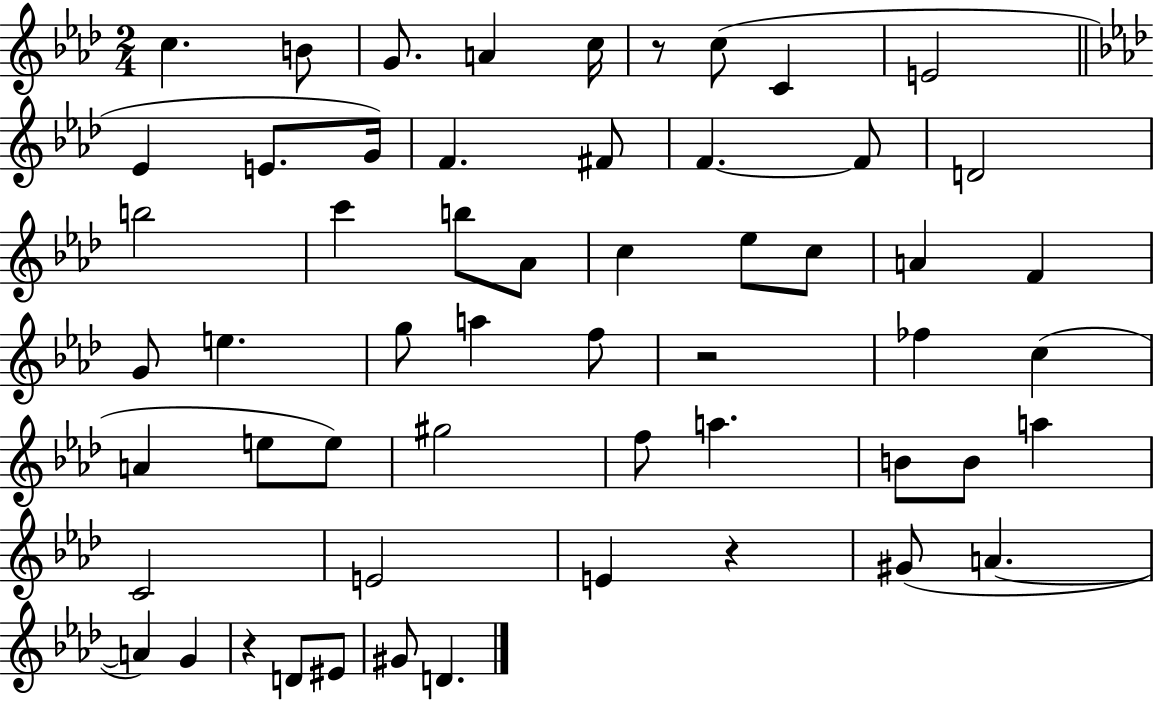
C5/q. B4/e G4/e. A4/q C5/s R/e C5/e C4/q E4/h Eb4/q E4/e. G4/s F4/q. F#4/e F4/q. F4/e D4/h B5/h C6/q B5/e Ab4/e C5/q Eb5/e C5/e A4/q F4/q G4/e E5/q. G5/e A5/q F5/e R/h Fb5/q C5/q A4/q E5/e E5/e G#5/h F5/e A5/q. B4/e B4/e A5/q C4/h E4/h E4/q R/q G#4/e A4/q. A4/q G4/q R/q D4/e E#4/e G#4/e D4/q.